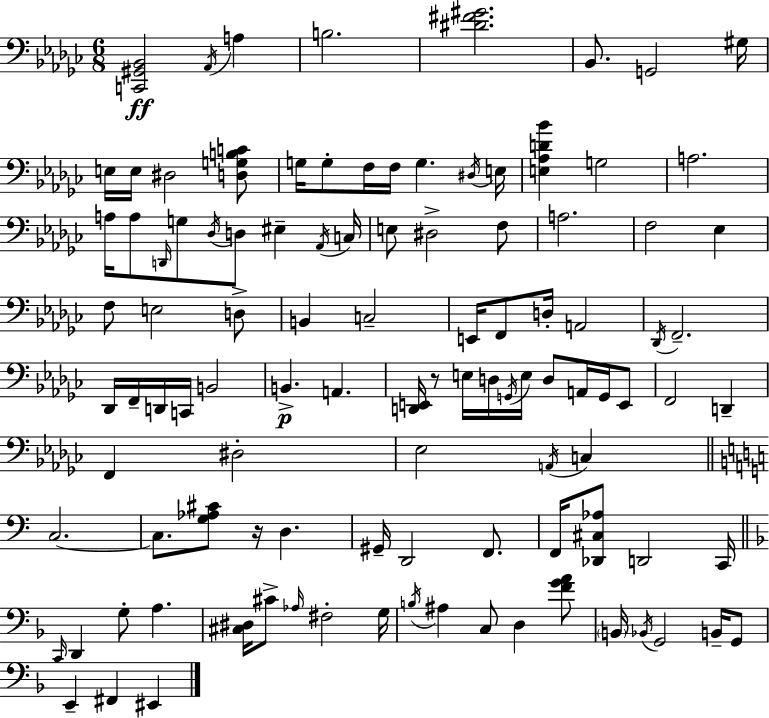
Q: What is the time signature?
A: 6/8